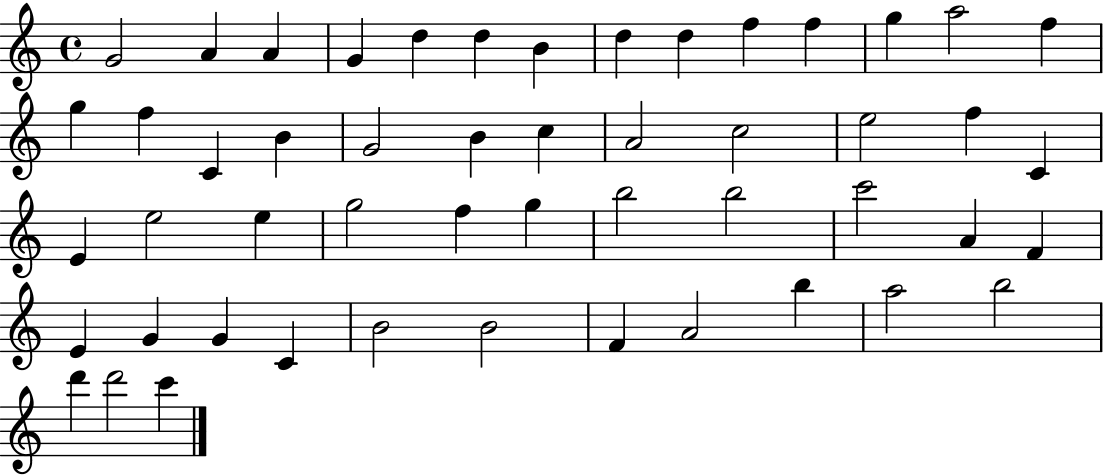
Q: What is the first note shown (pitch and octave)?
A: G4